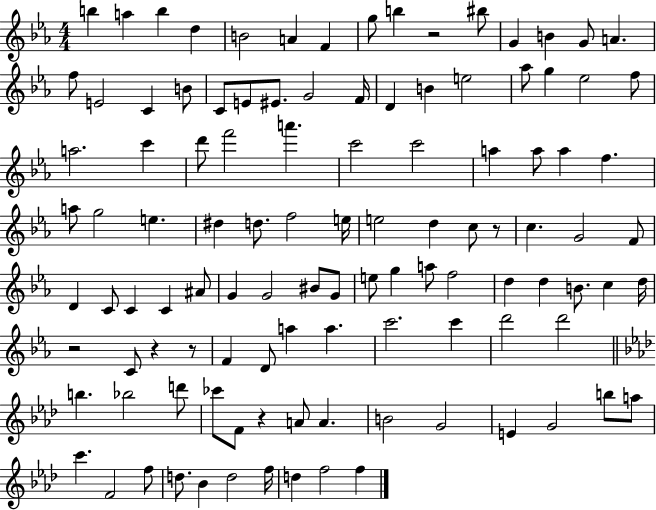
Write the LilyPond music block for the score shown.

{
  \clef treble
  \numericTimeSignature
  \time 4/4
  \key ees \major
  b''4 a''4 b''4 d''4 | b'2 a'4 f'4 | g''8 b''4 r2 bis''8 | g'4 b'4 g'8 a'4. | \break f''8 e'2 c'4 b'8 | c'8 e'8 eis'8. g'2 f'16 | d'4 b'4 e''2 | aes''8 g''4 ees''2 f''8 | \break a''2. c'''4 | d'''8 f'''2 a'''4. | c'''2 c'''2 | a''4 a''8 a''4 f''4. | \break a''8 g''2 e''4. | dis''4 d''8. f''2 e''16 | e''2 d''4 c''8 r8 | c''4. g'2 f'8 | \break d'4 c'8 c'4 c'4 ais'8 | g'4 g'2 bis'8 g'8 | e''8 g''4 a''8 f''2 | d''4 d''4 b'8. c''4 d''16 | \break r2 c'8 r4 r8 | f'4 d'8 a''4 a''4. | c'''2. c'''4 | d'''2 d'''2 | \break \bar "||" \break \key aes \major b''4. bes''2 d'''8 | ces'''8 f'8 r4 a'8 a'4. | b'2 g'2 | e'4 g'2 b''8 a''8 | \break c'''4. f'2 f''8 | d''8. bes'4 d''2 f''16 | d''4 f''2 f''4 | \bar "|."
}